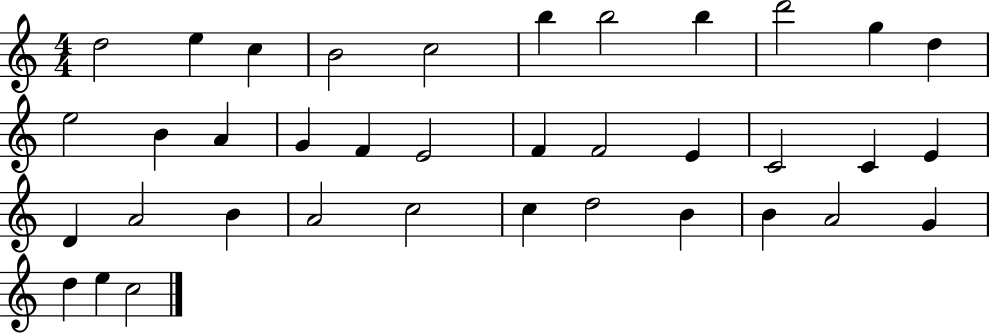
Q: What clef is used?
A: treble